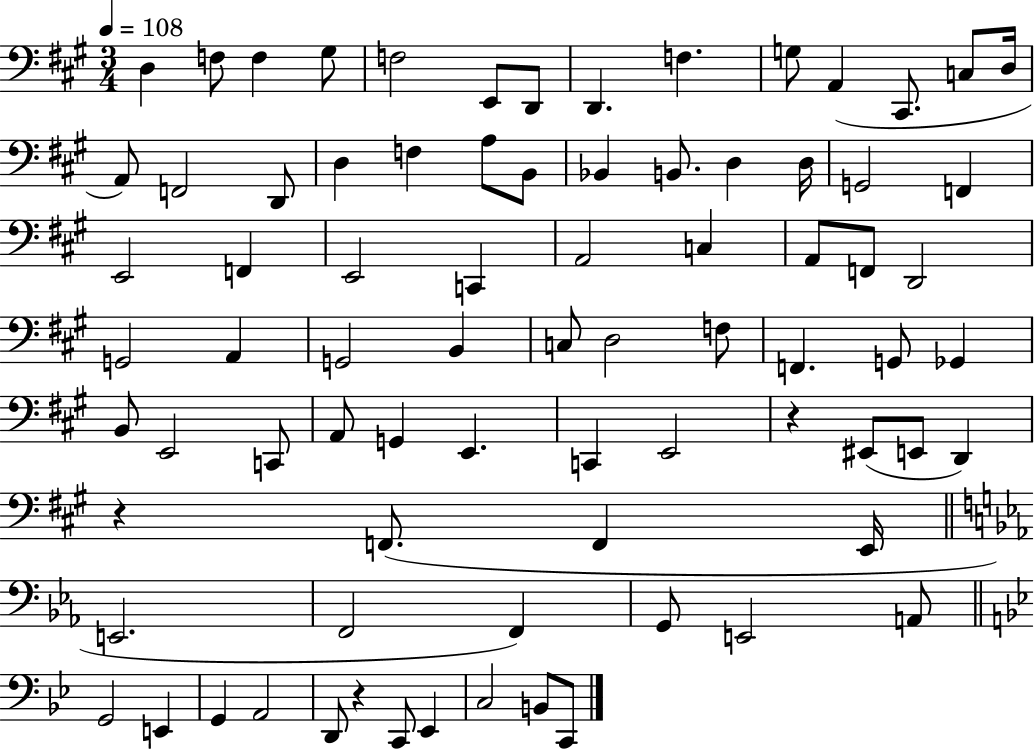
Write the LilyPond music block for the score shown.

{
  \clef bass
  \numericTimeSignature
  \time 3/4
  \key a \major
  \tempo 4 = 108
  d4 f8 f4 gis8 | f2 e,8 d,8 | d,4. f4. | g8 a,4( cis,8. c8 d16 | \break a,8) f,2 d,8 | d4 f4 a8 b,8 | bes,4 b,8. d4 d16 | g,2 f,4 | \break e,2 f,4 | e,2 c,4 | a,2 c4 | a,8 f,8 d,2 | \break g,2 a,4 | g,2 b,4 | c8 d2 f8 | f,4. g,8 ges,4 | \break b,8 e,2 c,8 | a,8 g,4 e,4. | c,4 e,2 | r4 eis,8( e,8 d,4) | \break r4 f,8.( f,4 e,16 | \bar "||" \break \key ees \major e,2. | f,2 f,4) | g,8 e,2 a,8 | \bar "||" \break \key bes \major g,2 e,4 | g,4 a,2 | d,8 r4 c,8 ees,4 | c2 b,8 c,8 | \break \bar "|."
}